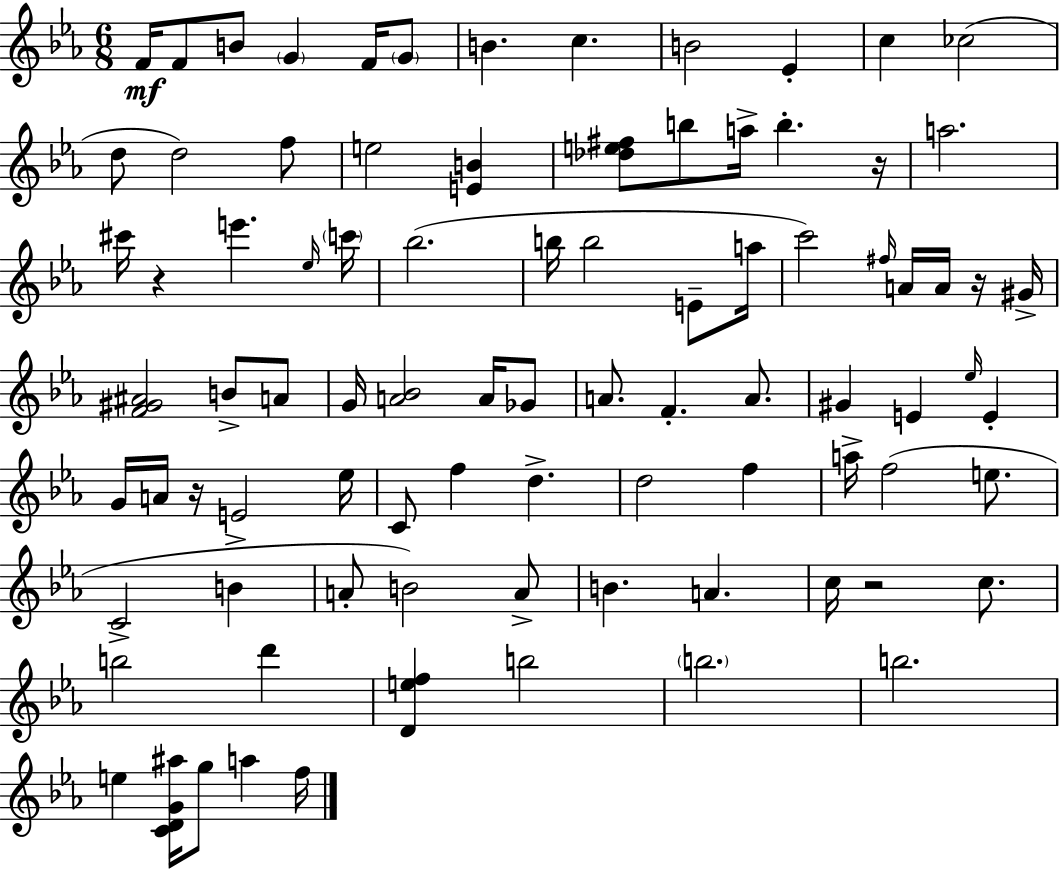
X:1
T:
M:6/8
L:1/8
K:Cm
!mf!F/2 F =B G2 F/2 G | =B3 c3 | =B4 .E2 | c2 (_c4 |
d d4) f | =e4 [=E=B]2 | [_d=e^f] =b !accent!=a/2 .=b3 z/2 | =a6 |
^c'/2 z2 =e'3 {_e/2} =c'/2 | (b6 | =b/2 =b4 !tenuto!=E =a/2 | c'4) {^f/2} =A/2 =A/2 z/2 !accent!^G/2 |
[F^G^A]4 !accent!=B =A | G/2 [=AB]4 =A/2 _G | =A3/2 .F3 =A3/2 | ^G2 =E2 {_e/2} .=E2 |
G/2 =A/2 z/2 =E4 _e/2 | C f2 !accent!d3 | d4 f2 | !accent!=a/2 (f4 =e3/2 |
!accent!C4 !accent!=B2 | .=A =B4) !accent!=A | =B3 =A3 | c/2 z4 c3/2 |
=b4 d'2 | [D=ef]2 =b4 | =b6 | =b6 |
=e2 [CDG^a]/2 g =a2 f/2 |]